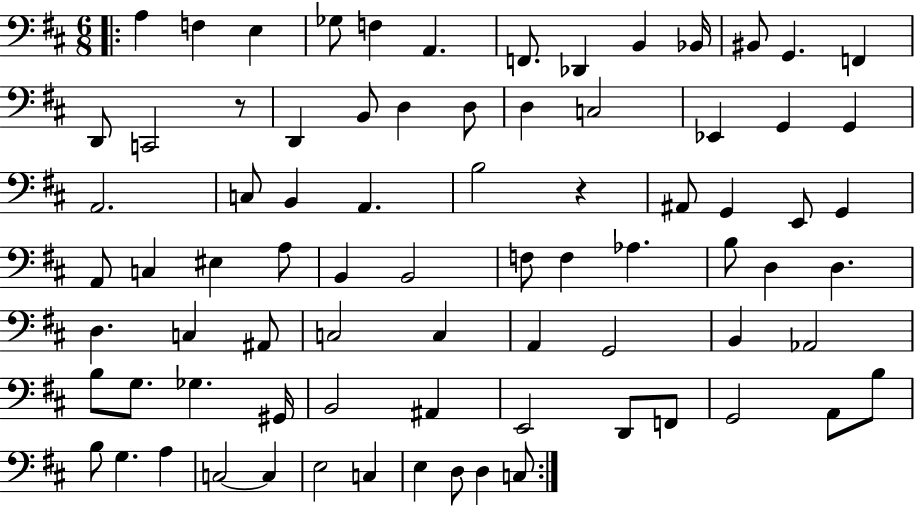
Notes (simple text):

A3/q F3/q E3/q Gb3/e F3/q A2/q. F2/e. Db2/q B2/q Bb2/s B#2/e G2/q. F2/q D2/e C2/h R/e D2/q B2/e D3/q D3/e D3/q C3/h Eb2/q G2/q G2/q A2/h. C3/e B2/q A2/q. B3/h R/q A#2/e G2/q E2/e G2/q A2/e C3/q E#3/q A3/e B2/q B2/h F3/e F3/q Ab3/q. B3/e D3/q D3/q. D3/q. C3/q A#2/e C3/h C3/q A2/q G2/h B2/q Ab2/h B3/e G3/e. Gb3/q. G#2/s B2/h A#2/q E2/h D2/e F2/e G2/h A2/e B3/e B3/e G3/q. A3/q C3/h C3/q E3/h C3/q E3/q D3/e D3/q C3/e